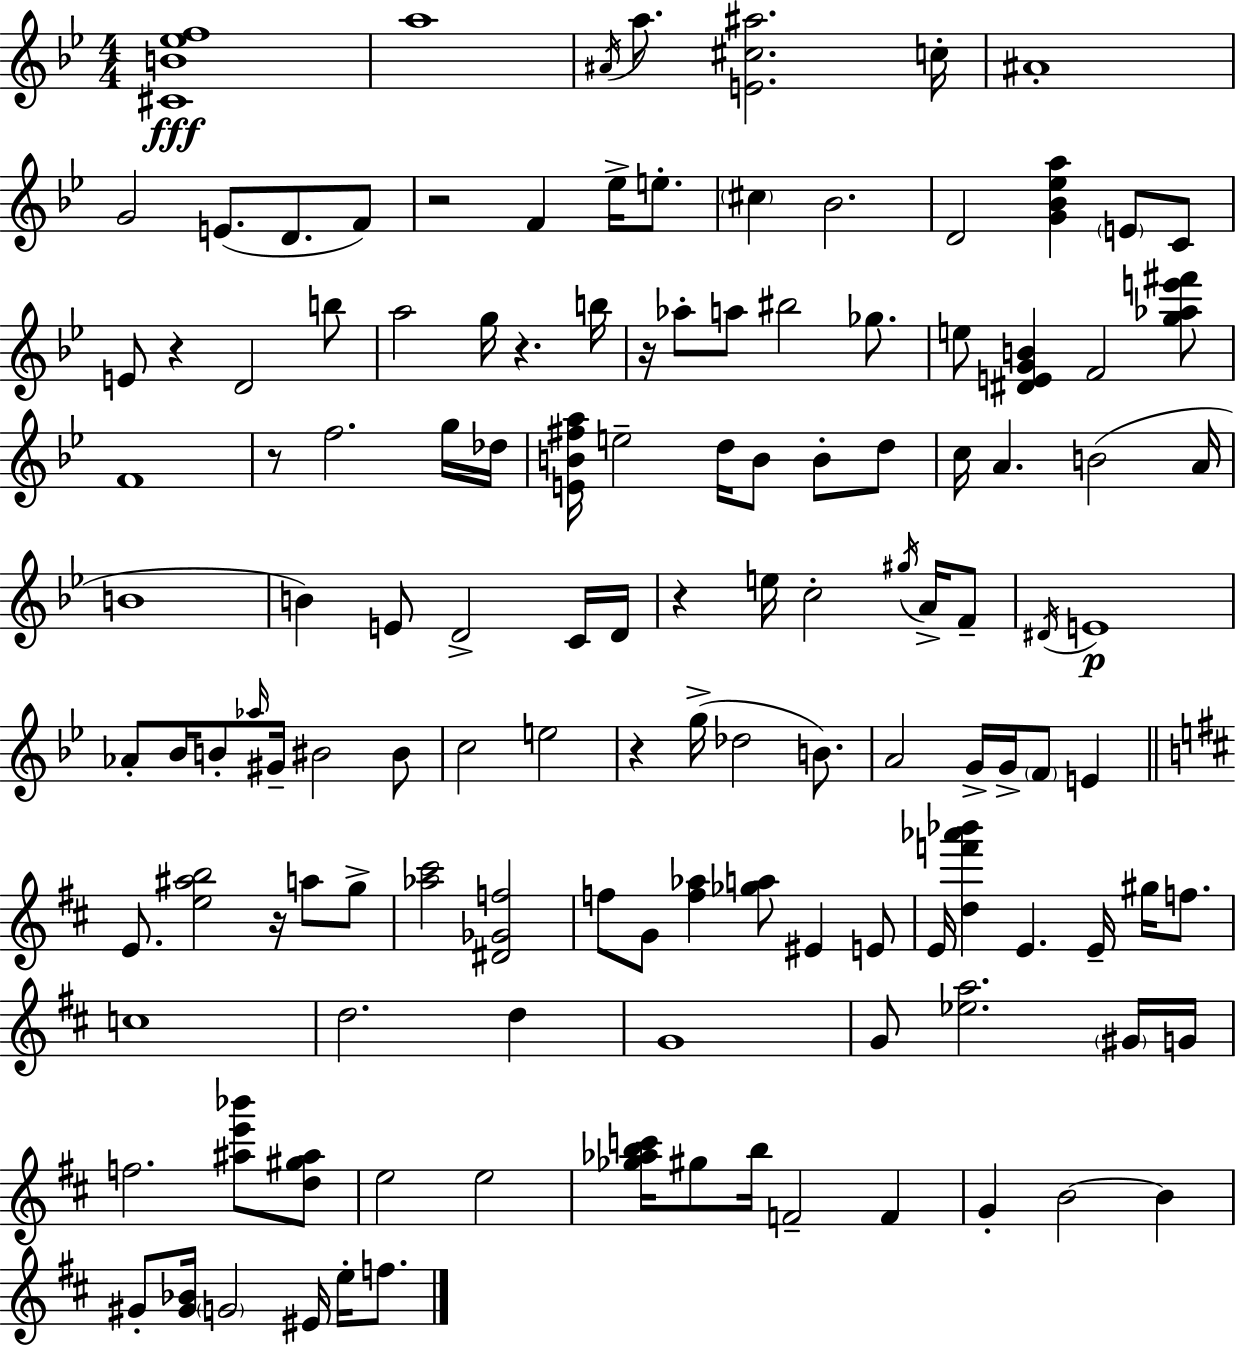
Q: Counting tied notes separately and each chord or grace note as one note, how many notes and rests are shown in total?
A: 131